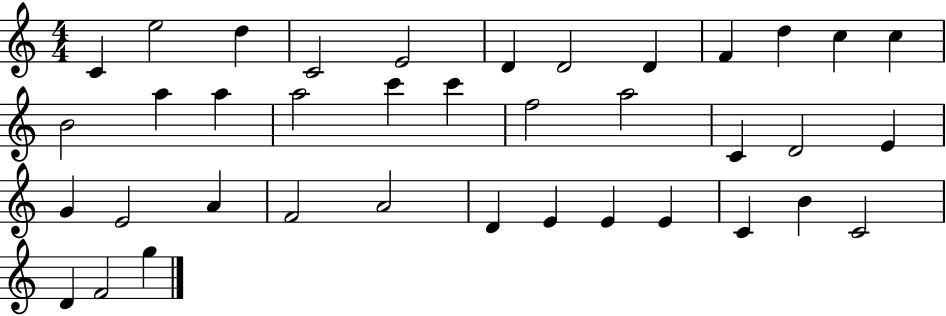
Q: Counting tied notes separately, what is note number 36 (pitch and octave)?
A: D4